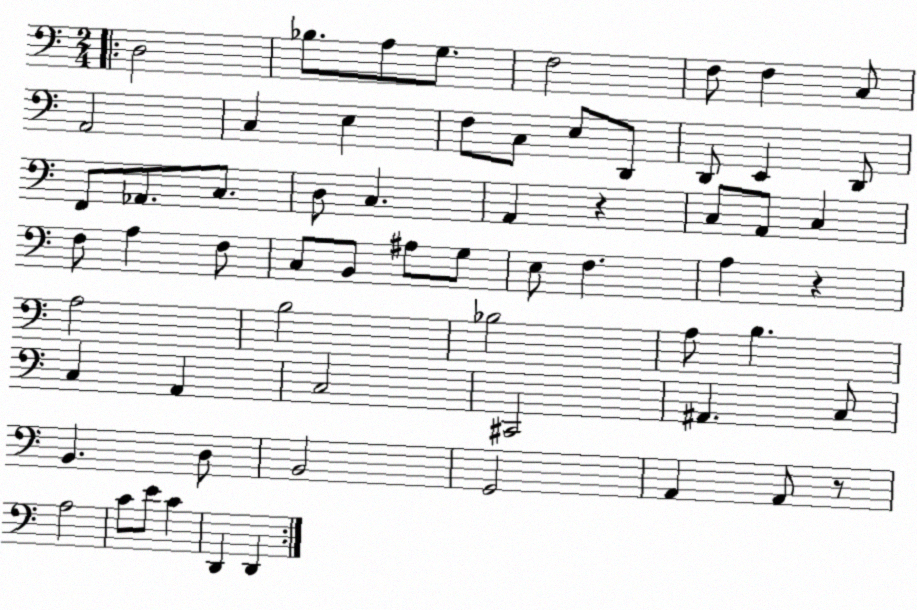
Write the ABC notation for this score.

X:1
T:
M:2/4
L:1/8
K:C clef=bass
|: D,4 | _B,3/2 A, G,3/2 | F,4 | F, F,2 C, |
A,,4 | C,2 E,2 | F, C, E, D,, | D,, E,,2 D,, |
F,, _A,,3/2 C,3/2 | D, C,3 | A,,2 z2 | C, A,, C,2 |
F, A,2 F, | C, B,, ^A, G, | E, F,3 | A,2 z2 |
A,4 | B,4 | _B,4 | A, B,3 |
C,2 A,,2 | C,4 | ^C,,4 | ^A,,3 C, |
B,,3 D, | B,,4 | G,,4 | A,,2 A,, z |
A,4 | C E C2 | D,,2 D,,2 :|